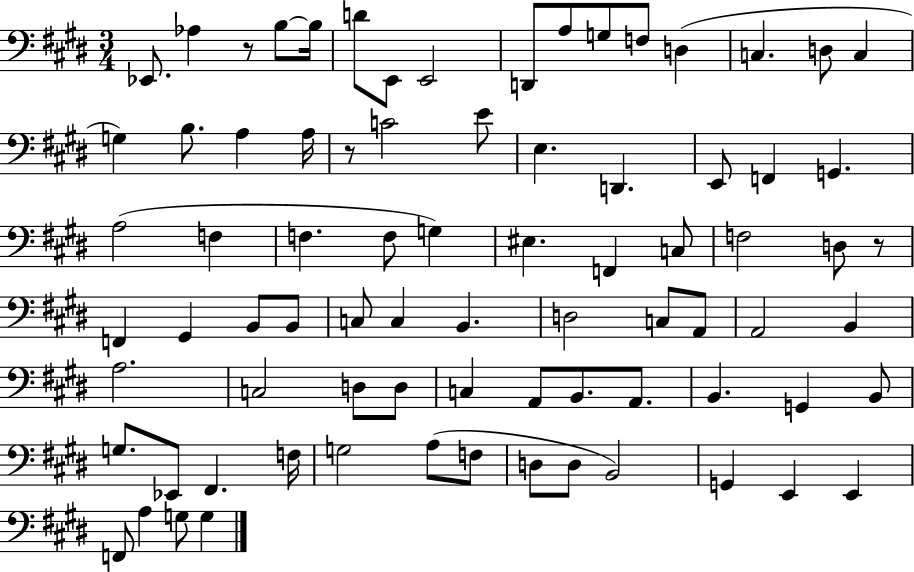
Eb2/e. Ab3/q R/e B3/e B3/s D4/e E2/e E2/h D2/e A3/e G3/e F3/e D3/q C3/q. D3/e C3/q G3/q B3/e. A3/q A3/s R/e C4/h E4/e E3/q. D2/q. E2/e F2/q G2/q. A3/h F3/q F3/q. F3/e G3/q E#3/q. F2/q C3/e F3/h D3/e R/e F2/q G#2/q B2/e B2/e C3/e C3/q B2/q. D3/h C3/e A2/e A2/h B2/q A3/h. C3/h D3/e D3/e C3/q A2/e B2/e. A2/e. B2/q. G2/q B2/e G3/e. Eb2/e F#2/q. F3/s G3/h A3/e F3/e D3/e D3/e B2/h G2/q E2/q E2/q F2/e A3/q G3/e G3/q